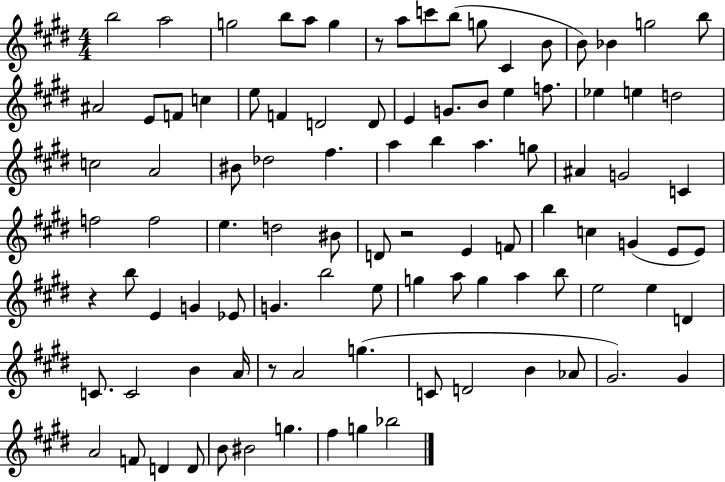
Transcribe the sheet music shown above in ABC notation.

X:1
T:
M:4/4
L:1/8
K:E
b4 a4 | =g4 b a =g2 | z a =c' (b =g ^C2 B | B) _B2 =g4 =b |
^A4 E =F =c2 | e =F2 =D4 =D | E2 =G3/2 B e2 =f3/2 | _e2 =e2 =d4 |
=c4 A4 | ^B _d4 f3 | a2 b2 a3 =g | ^A2 =G4 =C2 |
=f4 =f4 | e3 =d4 ^B | =D z4 E2 =F | b2 =c2 (=G2 E E) |
z2 b E2 =G2 _E | =G3 b4 e | =g2 a =g2 a2 b | e4 e2 =D2 |
=C3/2 =C4 B2 A/2 | z A4 (=g3 | =C =D4 B2 _A | G6) G2 |
A4 =F =D2 =D | B ^B4 =g3 | f2 =g2 _b4 |]